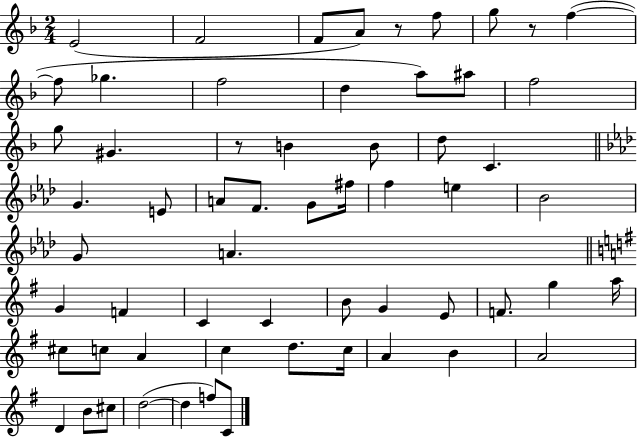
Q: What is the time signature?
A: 2/4